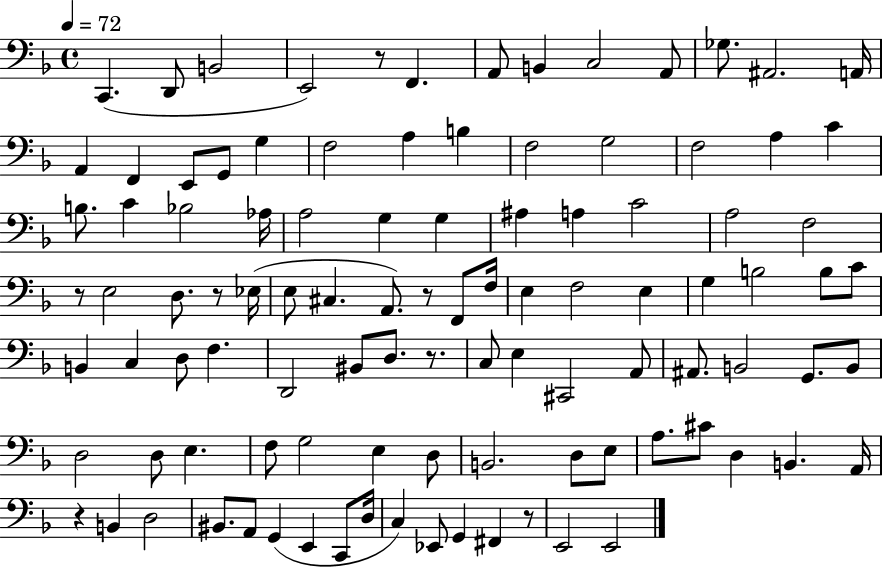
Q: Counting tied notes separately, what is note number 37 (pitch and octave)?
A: F3